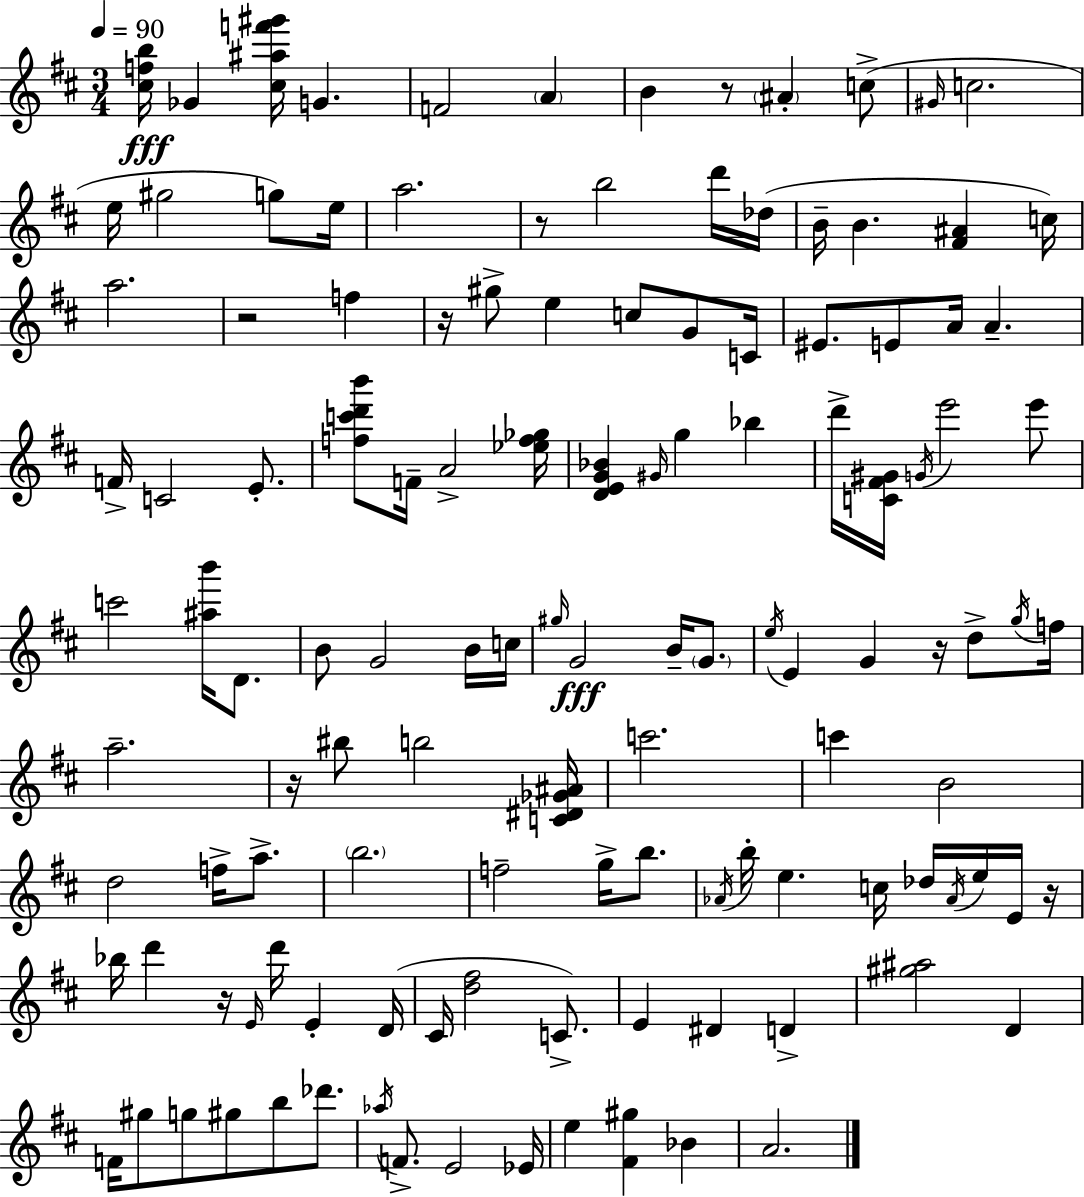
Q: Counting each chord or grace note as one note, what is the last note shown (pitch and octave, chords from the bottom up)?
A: A4